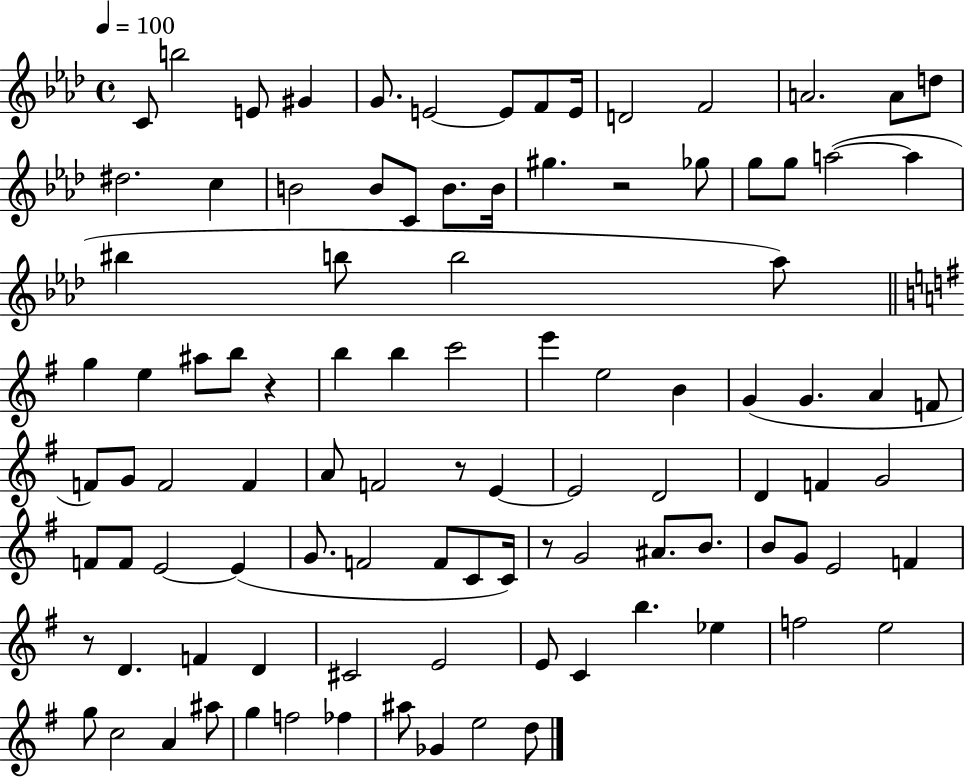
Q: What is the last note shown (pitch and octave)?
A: D5